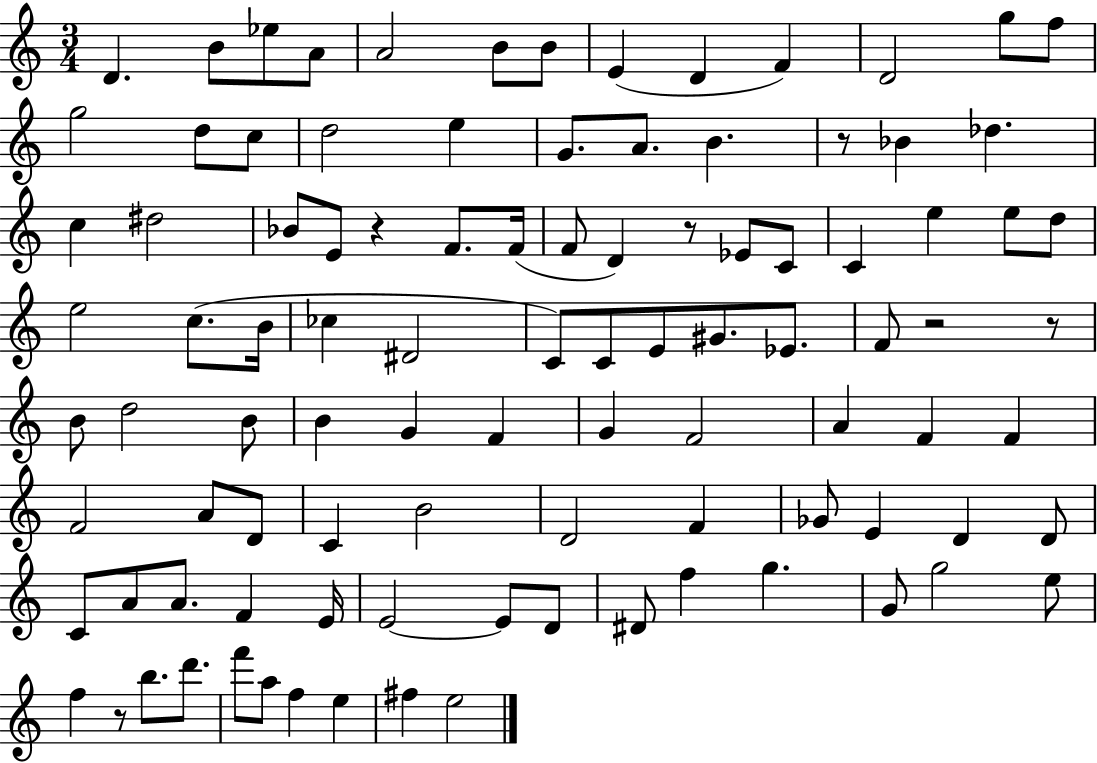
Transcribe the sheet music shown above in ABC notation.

X:1
T:
M:3/4
L:1/8
K:C
D3 B _e A | A4 B B | (E2 D2 F2) | D4 g f |
g4 d c | d4 e2 | G3/2 A3/2 B3 | z _B2 _d3 |
c2 ^d4 | _B E z2 F3/2 (F/2 | F D2) z _E C | C2 e2 e d |
e4 (c3/2 B/2 | _c2 ^D4 | C) C E ^G3/2 _E3/2 | F z4 z |
B d4 B | B2 G2 F2 | G2 F4 | A2 F2 F2 |
F4 A D | C2 B4 | D4 F2 | _G E2 D2 D |
C A A3/2 F2 E/2 | E4- E D | ^D f2 g3 | G g4 e |
f2 z b3/2 d'3/2 | f' a f2 e2 | ^f2 e4 |]